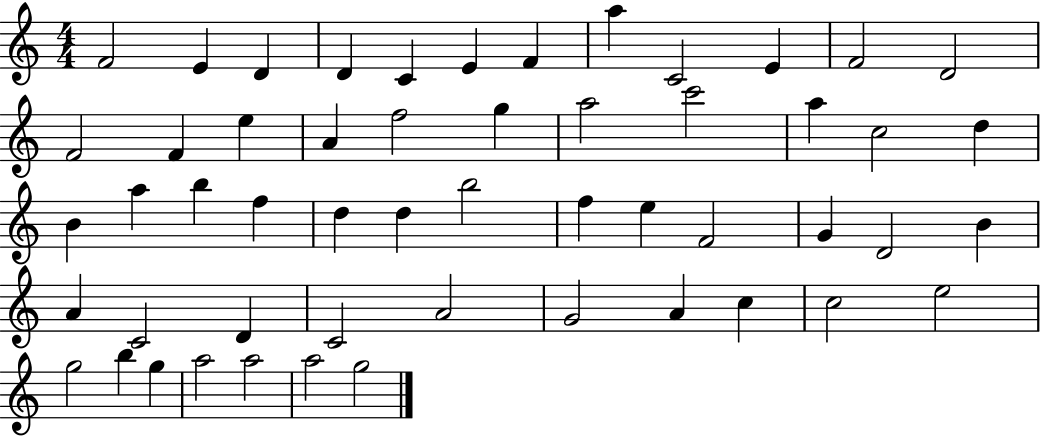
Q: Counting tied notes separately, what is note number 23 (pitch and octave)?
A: D5